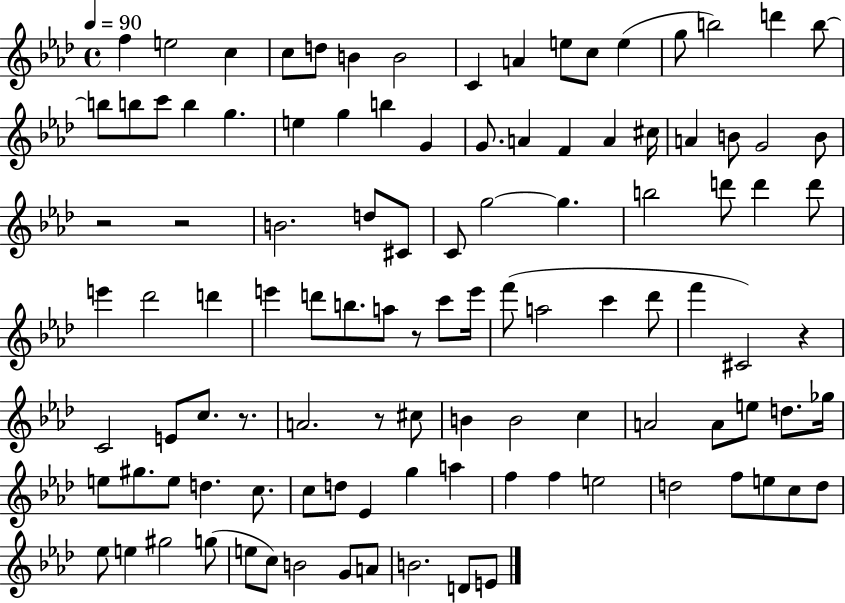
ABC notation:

X:1
T:
M:C
L:1/8
Q:1/4=90
K:Ab
f2 =e4 c2 | c =d =B2 =B4 | C2 =A2 =e c (=e2 | g =b4) =d'2 =b- |
=b =b c' =b2 g3 | =e2 g2 =b2 G2 | G3/2 =A2 F2 =A2 ^c/2 | =A2 =B G4 =B |
z4 z4 | =B6 =d ^C | C g4- g3 | =b4 =d' =d'2 =d' |
=e'2 d'4 =d'2 | =e'2 =d' =b3/2 =a z c' =e'/2 | (f' =a4 c'2 d' | f'2 ^C4) z2 |
C4 =E c3/2 z3/2 | =A6 z ^c | =B2 =B4 c2 | =A4 =A =e =d3/2 _g/2 |
=e ^g3/2 =e =d3 c3/2 | c =d E2 g2 =a2 | f2 f2 =e4 | =d4 f =e c =d |
e =e2 ^g4 (=g | =e c) =B4 G =A | =B6 =D =E |]